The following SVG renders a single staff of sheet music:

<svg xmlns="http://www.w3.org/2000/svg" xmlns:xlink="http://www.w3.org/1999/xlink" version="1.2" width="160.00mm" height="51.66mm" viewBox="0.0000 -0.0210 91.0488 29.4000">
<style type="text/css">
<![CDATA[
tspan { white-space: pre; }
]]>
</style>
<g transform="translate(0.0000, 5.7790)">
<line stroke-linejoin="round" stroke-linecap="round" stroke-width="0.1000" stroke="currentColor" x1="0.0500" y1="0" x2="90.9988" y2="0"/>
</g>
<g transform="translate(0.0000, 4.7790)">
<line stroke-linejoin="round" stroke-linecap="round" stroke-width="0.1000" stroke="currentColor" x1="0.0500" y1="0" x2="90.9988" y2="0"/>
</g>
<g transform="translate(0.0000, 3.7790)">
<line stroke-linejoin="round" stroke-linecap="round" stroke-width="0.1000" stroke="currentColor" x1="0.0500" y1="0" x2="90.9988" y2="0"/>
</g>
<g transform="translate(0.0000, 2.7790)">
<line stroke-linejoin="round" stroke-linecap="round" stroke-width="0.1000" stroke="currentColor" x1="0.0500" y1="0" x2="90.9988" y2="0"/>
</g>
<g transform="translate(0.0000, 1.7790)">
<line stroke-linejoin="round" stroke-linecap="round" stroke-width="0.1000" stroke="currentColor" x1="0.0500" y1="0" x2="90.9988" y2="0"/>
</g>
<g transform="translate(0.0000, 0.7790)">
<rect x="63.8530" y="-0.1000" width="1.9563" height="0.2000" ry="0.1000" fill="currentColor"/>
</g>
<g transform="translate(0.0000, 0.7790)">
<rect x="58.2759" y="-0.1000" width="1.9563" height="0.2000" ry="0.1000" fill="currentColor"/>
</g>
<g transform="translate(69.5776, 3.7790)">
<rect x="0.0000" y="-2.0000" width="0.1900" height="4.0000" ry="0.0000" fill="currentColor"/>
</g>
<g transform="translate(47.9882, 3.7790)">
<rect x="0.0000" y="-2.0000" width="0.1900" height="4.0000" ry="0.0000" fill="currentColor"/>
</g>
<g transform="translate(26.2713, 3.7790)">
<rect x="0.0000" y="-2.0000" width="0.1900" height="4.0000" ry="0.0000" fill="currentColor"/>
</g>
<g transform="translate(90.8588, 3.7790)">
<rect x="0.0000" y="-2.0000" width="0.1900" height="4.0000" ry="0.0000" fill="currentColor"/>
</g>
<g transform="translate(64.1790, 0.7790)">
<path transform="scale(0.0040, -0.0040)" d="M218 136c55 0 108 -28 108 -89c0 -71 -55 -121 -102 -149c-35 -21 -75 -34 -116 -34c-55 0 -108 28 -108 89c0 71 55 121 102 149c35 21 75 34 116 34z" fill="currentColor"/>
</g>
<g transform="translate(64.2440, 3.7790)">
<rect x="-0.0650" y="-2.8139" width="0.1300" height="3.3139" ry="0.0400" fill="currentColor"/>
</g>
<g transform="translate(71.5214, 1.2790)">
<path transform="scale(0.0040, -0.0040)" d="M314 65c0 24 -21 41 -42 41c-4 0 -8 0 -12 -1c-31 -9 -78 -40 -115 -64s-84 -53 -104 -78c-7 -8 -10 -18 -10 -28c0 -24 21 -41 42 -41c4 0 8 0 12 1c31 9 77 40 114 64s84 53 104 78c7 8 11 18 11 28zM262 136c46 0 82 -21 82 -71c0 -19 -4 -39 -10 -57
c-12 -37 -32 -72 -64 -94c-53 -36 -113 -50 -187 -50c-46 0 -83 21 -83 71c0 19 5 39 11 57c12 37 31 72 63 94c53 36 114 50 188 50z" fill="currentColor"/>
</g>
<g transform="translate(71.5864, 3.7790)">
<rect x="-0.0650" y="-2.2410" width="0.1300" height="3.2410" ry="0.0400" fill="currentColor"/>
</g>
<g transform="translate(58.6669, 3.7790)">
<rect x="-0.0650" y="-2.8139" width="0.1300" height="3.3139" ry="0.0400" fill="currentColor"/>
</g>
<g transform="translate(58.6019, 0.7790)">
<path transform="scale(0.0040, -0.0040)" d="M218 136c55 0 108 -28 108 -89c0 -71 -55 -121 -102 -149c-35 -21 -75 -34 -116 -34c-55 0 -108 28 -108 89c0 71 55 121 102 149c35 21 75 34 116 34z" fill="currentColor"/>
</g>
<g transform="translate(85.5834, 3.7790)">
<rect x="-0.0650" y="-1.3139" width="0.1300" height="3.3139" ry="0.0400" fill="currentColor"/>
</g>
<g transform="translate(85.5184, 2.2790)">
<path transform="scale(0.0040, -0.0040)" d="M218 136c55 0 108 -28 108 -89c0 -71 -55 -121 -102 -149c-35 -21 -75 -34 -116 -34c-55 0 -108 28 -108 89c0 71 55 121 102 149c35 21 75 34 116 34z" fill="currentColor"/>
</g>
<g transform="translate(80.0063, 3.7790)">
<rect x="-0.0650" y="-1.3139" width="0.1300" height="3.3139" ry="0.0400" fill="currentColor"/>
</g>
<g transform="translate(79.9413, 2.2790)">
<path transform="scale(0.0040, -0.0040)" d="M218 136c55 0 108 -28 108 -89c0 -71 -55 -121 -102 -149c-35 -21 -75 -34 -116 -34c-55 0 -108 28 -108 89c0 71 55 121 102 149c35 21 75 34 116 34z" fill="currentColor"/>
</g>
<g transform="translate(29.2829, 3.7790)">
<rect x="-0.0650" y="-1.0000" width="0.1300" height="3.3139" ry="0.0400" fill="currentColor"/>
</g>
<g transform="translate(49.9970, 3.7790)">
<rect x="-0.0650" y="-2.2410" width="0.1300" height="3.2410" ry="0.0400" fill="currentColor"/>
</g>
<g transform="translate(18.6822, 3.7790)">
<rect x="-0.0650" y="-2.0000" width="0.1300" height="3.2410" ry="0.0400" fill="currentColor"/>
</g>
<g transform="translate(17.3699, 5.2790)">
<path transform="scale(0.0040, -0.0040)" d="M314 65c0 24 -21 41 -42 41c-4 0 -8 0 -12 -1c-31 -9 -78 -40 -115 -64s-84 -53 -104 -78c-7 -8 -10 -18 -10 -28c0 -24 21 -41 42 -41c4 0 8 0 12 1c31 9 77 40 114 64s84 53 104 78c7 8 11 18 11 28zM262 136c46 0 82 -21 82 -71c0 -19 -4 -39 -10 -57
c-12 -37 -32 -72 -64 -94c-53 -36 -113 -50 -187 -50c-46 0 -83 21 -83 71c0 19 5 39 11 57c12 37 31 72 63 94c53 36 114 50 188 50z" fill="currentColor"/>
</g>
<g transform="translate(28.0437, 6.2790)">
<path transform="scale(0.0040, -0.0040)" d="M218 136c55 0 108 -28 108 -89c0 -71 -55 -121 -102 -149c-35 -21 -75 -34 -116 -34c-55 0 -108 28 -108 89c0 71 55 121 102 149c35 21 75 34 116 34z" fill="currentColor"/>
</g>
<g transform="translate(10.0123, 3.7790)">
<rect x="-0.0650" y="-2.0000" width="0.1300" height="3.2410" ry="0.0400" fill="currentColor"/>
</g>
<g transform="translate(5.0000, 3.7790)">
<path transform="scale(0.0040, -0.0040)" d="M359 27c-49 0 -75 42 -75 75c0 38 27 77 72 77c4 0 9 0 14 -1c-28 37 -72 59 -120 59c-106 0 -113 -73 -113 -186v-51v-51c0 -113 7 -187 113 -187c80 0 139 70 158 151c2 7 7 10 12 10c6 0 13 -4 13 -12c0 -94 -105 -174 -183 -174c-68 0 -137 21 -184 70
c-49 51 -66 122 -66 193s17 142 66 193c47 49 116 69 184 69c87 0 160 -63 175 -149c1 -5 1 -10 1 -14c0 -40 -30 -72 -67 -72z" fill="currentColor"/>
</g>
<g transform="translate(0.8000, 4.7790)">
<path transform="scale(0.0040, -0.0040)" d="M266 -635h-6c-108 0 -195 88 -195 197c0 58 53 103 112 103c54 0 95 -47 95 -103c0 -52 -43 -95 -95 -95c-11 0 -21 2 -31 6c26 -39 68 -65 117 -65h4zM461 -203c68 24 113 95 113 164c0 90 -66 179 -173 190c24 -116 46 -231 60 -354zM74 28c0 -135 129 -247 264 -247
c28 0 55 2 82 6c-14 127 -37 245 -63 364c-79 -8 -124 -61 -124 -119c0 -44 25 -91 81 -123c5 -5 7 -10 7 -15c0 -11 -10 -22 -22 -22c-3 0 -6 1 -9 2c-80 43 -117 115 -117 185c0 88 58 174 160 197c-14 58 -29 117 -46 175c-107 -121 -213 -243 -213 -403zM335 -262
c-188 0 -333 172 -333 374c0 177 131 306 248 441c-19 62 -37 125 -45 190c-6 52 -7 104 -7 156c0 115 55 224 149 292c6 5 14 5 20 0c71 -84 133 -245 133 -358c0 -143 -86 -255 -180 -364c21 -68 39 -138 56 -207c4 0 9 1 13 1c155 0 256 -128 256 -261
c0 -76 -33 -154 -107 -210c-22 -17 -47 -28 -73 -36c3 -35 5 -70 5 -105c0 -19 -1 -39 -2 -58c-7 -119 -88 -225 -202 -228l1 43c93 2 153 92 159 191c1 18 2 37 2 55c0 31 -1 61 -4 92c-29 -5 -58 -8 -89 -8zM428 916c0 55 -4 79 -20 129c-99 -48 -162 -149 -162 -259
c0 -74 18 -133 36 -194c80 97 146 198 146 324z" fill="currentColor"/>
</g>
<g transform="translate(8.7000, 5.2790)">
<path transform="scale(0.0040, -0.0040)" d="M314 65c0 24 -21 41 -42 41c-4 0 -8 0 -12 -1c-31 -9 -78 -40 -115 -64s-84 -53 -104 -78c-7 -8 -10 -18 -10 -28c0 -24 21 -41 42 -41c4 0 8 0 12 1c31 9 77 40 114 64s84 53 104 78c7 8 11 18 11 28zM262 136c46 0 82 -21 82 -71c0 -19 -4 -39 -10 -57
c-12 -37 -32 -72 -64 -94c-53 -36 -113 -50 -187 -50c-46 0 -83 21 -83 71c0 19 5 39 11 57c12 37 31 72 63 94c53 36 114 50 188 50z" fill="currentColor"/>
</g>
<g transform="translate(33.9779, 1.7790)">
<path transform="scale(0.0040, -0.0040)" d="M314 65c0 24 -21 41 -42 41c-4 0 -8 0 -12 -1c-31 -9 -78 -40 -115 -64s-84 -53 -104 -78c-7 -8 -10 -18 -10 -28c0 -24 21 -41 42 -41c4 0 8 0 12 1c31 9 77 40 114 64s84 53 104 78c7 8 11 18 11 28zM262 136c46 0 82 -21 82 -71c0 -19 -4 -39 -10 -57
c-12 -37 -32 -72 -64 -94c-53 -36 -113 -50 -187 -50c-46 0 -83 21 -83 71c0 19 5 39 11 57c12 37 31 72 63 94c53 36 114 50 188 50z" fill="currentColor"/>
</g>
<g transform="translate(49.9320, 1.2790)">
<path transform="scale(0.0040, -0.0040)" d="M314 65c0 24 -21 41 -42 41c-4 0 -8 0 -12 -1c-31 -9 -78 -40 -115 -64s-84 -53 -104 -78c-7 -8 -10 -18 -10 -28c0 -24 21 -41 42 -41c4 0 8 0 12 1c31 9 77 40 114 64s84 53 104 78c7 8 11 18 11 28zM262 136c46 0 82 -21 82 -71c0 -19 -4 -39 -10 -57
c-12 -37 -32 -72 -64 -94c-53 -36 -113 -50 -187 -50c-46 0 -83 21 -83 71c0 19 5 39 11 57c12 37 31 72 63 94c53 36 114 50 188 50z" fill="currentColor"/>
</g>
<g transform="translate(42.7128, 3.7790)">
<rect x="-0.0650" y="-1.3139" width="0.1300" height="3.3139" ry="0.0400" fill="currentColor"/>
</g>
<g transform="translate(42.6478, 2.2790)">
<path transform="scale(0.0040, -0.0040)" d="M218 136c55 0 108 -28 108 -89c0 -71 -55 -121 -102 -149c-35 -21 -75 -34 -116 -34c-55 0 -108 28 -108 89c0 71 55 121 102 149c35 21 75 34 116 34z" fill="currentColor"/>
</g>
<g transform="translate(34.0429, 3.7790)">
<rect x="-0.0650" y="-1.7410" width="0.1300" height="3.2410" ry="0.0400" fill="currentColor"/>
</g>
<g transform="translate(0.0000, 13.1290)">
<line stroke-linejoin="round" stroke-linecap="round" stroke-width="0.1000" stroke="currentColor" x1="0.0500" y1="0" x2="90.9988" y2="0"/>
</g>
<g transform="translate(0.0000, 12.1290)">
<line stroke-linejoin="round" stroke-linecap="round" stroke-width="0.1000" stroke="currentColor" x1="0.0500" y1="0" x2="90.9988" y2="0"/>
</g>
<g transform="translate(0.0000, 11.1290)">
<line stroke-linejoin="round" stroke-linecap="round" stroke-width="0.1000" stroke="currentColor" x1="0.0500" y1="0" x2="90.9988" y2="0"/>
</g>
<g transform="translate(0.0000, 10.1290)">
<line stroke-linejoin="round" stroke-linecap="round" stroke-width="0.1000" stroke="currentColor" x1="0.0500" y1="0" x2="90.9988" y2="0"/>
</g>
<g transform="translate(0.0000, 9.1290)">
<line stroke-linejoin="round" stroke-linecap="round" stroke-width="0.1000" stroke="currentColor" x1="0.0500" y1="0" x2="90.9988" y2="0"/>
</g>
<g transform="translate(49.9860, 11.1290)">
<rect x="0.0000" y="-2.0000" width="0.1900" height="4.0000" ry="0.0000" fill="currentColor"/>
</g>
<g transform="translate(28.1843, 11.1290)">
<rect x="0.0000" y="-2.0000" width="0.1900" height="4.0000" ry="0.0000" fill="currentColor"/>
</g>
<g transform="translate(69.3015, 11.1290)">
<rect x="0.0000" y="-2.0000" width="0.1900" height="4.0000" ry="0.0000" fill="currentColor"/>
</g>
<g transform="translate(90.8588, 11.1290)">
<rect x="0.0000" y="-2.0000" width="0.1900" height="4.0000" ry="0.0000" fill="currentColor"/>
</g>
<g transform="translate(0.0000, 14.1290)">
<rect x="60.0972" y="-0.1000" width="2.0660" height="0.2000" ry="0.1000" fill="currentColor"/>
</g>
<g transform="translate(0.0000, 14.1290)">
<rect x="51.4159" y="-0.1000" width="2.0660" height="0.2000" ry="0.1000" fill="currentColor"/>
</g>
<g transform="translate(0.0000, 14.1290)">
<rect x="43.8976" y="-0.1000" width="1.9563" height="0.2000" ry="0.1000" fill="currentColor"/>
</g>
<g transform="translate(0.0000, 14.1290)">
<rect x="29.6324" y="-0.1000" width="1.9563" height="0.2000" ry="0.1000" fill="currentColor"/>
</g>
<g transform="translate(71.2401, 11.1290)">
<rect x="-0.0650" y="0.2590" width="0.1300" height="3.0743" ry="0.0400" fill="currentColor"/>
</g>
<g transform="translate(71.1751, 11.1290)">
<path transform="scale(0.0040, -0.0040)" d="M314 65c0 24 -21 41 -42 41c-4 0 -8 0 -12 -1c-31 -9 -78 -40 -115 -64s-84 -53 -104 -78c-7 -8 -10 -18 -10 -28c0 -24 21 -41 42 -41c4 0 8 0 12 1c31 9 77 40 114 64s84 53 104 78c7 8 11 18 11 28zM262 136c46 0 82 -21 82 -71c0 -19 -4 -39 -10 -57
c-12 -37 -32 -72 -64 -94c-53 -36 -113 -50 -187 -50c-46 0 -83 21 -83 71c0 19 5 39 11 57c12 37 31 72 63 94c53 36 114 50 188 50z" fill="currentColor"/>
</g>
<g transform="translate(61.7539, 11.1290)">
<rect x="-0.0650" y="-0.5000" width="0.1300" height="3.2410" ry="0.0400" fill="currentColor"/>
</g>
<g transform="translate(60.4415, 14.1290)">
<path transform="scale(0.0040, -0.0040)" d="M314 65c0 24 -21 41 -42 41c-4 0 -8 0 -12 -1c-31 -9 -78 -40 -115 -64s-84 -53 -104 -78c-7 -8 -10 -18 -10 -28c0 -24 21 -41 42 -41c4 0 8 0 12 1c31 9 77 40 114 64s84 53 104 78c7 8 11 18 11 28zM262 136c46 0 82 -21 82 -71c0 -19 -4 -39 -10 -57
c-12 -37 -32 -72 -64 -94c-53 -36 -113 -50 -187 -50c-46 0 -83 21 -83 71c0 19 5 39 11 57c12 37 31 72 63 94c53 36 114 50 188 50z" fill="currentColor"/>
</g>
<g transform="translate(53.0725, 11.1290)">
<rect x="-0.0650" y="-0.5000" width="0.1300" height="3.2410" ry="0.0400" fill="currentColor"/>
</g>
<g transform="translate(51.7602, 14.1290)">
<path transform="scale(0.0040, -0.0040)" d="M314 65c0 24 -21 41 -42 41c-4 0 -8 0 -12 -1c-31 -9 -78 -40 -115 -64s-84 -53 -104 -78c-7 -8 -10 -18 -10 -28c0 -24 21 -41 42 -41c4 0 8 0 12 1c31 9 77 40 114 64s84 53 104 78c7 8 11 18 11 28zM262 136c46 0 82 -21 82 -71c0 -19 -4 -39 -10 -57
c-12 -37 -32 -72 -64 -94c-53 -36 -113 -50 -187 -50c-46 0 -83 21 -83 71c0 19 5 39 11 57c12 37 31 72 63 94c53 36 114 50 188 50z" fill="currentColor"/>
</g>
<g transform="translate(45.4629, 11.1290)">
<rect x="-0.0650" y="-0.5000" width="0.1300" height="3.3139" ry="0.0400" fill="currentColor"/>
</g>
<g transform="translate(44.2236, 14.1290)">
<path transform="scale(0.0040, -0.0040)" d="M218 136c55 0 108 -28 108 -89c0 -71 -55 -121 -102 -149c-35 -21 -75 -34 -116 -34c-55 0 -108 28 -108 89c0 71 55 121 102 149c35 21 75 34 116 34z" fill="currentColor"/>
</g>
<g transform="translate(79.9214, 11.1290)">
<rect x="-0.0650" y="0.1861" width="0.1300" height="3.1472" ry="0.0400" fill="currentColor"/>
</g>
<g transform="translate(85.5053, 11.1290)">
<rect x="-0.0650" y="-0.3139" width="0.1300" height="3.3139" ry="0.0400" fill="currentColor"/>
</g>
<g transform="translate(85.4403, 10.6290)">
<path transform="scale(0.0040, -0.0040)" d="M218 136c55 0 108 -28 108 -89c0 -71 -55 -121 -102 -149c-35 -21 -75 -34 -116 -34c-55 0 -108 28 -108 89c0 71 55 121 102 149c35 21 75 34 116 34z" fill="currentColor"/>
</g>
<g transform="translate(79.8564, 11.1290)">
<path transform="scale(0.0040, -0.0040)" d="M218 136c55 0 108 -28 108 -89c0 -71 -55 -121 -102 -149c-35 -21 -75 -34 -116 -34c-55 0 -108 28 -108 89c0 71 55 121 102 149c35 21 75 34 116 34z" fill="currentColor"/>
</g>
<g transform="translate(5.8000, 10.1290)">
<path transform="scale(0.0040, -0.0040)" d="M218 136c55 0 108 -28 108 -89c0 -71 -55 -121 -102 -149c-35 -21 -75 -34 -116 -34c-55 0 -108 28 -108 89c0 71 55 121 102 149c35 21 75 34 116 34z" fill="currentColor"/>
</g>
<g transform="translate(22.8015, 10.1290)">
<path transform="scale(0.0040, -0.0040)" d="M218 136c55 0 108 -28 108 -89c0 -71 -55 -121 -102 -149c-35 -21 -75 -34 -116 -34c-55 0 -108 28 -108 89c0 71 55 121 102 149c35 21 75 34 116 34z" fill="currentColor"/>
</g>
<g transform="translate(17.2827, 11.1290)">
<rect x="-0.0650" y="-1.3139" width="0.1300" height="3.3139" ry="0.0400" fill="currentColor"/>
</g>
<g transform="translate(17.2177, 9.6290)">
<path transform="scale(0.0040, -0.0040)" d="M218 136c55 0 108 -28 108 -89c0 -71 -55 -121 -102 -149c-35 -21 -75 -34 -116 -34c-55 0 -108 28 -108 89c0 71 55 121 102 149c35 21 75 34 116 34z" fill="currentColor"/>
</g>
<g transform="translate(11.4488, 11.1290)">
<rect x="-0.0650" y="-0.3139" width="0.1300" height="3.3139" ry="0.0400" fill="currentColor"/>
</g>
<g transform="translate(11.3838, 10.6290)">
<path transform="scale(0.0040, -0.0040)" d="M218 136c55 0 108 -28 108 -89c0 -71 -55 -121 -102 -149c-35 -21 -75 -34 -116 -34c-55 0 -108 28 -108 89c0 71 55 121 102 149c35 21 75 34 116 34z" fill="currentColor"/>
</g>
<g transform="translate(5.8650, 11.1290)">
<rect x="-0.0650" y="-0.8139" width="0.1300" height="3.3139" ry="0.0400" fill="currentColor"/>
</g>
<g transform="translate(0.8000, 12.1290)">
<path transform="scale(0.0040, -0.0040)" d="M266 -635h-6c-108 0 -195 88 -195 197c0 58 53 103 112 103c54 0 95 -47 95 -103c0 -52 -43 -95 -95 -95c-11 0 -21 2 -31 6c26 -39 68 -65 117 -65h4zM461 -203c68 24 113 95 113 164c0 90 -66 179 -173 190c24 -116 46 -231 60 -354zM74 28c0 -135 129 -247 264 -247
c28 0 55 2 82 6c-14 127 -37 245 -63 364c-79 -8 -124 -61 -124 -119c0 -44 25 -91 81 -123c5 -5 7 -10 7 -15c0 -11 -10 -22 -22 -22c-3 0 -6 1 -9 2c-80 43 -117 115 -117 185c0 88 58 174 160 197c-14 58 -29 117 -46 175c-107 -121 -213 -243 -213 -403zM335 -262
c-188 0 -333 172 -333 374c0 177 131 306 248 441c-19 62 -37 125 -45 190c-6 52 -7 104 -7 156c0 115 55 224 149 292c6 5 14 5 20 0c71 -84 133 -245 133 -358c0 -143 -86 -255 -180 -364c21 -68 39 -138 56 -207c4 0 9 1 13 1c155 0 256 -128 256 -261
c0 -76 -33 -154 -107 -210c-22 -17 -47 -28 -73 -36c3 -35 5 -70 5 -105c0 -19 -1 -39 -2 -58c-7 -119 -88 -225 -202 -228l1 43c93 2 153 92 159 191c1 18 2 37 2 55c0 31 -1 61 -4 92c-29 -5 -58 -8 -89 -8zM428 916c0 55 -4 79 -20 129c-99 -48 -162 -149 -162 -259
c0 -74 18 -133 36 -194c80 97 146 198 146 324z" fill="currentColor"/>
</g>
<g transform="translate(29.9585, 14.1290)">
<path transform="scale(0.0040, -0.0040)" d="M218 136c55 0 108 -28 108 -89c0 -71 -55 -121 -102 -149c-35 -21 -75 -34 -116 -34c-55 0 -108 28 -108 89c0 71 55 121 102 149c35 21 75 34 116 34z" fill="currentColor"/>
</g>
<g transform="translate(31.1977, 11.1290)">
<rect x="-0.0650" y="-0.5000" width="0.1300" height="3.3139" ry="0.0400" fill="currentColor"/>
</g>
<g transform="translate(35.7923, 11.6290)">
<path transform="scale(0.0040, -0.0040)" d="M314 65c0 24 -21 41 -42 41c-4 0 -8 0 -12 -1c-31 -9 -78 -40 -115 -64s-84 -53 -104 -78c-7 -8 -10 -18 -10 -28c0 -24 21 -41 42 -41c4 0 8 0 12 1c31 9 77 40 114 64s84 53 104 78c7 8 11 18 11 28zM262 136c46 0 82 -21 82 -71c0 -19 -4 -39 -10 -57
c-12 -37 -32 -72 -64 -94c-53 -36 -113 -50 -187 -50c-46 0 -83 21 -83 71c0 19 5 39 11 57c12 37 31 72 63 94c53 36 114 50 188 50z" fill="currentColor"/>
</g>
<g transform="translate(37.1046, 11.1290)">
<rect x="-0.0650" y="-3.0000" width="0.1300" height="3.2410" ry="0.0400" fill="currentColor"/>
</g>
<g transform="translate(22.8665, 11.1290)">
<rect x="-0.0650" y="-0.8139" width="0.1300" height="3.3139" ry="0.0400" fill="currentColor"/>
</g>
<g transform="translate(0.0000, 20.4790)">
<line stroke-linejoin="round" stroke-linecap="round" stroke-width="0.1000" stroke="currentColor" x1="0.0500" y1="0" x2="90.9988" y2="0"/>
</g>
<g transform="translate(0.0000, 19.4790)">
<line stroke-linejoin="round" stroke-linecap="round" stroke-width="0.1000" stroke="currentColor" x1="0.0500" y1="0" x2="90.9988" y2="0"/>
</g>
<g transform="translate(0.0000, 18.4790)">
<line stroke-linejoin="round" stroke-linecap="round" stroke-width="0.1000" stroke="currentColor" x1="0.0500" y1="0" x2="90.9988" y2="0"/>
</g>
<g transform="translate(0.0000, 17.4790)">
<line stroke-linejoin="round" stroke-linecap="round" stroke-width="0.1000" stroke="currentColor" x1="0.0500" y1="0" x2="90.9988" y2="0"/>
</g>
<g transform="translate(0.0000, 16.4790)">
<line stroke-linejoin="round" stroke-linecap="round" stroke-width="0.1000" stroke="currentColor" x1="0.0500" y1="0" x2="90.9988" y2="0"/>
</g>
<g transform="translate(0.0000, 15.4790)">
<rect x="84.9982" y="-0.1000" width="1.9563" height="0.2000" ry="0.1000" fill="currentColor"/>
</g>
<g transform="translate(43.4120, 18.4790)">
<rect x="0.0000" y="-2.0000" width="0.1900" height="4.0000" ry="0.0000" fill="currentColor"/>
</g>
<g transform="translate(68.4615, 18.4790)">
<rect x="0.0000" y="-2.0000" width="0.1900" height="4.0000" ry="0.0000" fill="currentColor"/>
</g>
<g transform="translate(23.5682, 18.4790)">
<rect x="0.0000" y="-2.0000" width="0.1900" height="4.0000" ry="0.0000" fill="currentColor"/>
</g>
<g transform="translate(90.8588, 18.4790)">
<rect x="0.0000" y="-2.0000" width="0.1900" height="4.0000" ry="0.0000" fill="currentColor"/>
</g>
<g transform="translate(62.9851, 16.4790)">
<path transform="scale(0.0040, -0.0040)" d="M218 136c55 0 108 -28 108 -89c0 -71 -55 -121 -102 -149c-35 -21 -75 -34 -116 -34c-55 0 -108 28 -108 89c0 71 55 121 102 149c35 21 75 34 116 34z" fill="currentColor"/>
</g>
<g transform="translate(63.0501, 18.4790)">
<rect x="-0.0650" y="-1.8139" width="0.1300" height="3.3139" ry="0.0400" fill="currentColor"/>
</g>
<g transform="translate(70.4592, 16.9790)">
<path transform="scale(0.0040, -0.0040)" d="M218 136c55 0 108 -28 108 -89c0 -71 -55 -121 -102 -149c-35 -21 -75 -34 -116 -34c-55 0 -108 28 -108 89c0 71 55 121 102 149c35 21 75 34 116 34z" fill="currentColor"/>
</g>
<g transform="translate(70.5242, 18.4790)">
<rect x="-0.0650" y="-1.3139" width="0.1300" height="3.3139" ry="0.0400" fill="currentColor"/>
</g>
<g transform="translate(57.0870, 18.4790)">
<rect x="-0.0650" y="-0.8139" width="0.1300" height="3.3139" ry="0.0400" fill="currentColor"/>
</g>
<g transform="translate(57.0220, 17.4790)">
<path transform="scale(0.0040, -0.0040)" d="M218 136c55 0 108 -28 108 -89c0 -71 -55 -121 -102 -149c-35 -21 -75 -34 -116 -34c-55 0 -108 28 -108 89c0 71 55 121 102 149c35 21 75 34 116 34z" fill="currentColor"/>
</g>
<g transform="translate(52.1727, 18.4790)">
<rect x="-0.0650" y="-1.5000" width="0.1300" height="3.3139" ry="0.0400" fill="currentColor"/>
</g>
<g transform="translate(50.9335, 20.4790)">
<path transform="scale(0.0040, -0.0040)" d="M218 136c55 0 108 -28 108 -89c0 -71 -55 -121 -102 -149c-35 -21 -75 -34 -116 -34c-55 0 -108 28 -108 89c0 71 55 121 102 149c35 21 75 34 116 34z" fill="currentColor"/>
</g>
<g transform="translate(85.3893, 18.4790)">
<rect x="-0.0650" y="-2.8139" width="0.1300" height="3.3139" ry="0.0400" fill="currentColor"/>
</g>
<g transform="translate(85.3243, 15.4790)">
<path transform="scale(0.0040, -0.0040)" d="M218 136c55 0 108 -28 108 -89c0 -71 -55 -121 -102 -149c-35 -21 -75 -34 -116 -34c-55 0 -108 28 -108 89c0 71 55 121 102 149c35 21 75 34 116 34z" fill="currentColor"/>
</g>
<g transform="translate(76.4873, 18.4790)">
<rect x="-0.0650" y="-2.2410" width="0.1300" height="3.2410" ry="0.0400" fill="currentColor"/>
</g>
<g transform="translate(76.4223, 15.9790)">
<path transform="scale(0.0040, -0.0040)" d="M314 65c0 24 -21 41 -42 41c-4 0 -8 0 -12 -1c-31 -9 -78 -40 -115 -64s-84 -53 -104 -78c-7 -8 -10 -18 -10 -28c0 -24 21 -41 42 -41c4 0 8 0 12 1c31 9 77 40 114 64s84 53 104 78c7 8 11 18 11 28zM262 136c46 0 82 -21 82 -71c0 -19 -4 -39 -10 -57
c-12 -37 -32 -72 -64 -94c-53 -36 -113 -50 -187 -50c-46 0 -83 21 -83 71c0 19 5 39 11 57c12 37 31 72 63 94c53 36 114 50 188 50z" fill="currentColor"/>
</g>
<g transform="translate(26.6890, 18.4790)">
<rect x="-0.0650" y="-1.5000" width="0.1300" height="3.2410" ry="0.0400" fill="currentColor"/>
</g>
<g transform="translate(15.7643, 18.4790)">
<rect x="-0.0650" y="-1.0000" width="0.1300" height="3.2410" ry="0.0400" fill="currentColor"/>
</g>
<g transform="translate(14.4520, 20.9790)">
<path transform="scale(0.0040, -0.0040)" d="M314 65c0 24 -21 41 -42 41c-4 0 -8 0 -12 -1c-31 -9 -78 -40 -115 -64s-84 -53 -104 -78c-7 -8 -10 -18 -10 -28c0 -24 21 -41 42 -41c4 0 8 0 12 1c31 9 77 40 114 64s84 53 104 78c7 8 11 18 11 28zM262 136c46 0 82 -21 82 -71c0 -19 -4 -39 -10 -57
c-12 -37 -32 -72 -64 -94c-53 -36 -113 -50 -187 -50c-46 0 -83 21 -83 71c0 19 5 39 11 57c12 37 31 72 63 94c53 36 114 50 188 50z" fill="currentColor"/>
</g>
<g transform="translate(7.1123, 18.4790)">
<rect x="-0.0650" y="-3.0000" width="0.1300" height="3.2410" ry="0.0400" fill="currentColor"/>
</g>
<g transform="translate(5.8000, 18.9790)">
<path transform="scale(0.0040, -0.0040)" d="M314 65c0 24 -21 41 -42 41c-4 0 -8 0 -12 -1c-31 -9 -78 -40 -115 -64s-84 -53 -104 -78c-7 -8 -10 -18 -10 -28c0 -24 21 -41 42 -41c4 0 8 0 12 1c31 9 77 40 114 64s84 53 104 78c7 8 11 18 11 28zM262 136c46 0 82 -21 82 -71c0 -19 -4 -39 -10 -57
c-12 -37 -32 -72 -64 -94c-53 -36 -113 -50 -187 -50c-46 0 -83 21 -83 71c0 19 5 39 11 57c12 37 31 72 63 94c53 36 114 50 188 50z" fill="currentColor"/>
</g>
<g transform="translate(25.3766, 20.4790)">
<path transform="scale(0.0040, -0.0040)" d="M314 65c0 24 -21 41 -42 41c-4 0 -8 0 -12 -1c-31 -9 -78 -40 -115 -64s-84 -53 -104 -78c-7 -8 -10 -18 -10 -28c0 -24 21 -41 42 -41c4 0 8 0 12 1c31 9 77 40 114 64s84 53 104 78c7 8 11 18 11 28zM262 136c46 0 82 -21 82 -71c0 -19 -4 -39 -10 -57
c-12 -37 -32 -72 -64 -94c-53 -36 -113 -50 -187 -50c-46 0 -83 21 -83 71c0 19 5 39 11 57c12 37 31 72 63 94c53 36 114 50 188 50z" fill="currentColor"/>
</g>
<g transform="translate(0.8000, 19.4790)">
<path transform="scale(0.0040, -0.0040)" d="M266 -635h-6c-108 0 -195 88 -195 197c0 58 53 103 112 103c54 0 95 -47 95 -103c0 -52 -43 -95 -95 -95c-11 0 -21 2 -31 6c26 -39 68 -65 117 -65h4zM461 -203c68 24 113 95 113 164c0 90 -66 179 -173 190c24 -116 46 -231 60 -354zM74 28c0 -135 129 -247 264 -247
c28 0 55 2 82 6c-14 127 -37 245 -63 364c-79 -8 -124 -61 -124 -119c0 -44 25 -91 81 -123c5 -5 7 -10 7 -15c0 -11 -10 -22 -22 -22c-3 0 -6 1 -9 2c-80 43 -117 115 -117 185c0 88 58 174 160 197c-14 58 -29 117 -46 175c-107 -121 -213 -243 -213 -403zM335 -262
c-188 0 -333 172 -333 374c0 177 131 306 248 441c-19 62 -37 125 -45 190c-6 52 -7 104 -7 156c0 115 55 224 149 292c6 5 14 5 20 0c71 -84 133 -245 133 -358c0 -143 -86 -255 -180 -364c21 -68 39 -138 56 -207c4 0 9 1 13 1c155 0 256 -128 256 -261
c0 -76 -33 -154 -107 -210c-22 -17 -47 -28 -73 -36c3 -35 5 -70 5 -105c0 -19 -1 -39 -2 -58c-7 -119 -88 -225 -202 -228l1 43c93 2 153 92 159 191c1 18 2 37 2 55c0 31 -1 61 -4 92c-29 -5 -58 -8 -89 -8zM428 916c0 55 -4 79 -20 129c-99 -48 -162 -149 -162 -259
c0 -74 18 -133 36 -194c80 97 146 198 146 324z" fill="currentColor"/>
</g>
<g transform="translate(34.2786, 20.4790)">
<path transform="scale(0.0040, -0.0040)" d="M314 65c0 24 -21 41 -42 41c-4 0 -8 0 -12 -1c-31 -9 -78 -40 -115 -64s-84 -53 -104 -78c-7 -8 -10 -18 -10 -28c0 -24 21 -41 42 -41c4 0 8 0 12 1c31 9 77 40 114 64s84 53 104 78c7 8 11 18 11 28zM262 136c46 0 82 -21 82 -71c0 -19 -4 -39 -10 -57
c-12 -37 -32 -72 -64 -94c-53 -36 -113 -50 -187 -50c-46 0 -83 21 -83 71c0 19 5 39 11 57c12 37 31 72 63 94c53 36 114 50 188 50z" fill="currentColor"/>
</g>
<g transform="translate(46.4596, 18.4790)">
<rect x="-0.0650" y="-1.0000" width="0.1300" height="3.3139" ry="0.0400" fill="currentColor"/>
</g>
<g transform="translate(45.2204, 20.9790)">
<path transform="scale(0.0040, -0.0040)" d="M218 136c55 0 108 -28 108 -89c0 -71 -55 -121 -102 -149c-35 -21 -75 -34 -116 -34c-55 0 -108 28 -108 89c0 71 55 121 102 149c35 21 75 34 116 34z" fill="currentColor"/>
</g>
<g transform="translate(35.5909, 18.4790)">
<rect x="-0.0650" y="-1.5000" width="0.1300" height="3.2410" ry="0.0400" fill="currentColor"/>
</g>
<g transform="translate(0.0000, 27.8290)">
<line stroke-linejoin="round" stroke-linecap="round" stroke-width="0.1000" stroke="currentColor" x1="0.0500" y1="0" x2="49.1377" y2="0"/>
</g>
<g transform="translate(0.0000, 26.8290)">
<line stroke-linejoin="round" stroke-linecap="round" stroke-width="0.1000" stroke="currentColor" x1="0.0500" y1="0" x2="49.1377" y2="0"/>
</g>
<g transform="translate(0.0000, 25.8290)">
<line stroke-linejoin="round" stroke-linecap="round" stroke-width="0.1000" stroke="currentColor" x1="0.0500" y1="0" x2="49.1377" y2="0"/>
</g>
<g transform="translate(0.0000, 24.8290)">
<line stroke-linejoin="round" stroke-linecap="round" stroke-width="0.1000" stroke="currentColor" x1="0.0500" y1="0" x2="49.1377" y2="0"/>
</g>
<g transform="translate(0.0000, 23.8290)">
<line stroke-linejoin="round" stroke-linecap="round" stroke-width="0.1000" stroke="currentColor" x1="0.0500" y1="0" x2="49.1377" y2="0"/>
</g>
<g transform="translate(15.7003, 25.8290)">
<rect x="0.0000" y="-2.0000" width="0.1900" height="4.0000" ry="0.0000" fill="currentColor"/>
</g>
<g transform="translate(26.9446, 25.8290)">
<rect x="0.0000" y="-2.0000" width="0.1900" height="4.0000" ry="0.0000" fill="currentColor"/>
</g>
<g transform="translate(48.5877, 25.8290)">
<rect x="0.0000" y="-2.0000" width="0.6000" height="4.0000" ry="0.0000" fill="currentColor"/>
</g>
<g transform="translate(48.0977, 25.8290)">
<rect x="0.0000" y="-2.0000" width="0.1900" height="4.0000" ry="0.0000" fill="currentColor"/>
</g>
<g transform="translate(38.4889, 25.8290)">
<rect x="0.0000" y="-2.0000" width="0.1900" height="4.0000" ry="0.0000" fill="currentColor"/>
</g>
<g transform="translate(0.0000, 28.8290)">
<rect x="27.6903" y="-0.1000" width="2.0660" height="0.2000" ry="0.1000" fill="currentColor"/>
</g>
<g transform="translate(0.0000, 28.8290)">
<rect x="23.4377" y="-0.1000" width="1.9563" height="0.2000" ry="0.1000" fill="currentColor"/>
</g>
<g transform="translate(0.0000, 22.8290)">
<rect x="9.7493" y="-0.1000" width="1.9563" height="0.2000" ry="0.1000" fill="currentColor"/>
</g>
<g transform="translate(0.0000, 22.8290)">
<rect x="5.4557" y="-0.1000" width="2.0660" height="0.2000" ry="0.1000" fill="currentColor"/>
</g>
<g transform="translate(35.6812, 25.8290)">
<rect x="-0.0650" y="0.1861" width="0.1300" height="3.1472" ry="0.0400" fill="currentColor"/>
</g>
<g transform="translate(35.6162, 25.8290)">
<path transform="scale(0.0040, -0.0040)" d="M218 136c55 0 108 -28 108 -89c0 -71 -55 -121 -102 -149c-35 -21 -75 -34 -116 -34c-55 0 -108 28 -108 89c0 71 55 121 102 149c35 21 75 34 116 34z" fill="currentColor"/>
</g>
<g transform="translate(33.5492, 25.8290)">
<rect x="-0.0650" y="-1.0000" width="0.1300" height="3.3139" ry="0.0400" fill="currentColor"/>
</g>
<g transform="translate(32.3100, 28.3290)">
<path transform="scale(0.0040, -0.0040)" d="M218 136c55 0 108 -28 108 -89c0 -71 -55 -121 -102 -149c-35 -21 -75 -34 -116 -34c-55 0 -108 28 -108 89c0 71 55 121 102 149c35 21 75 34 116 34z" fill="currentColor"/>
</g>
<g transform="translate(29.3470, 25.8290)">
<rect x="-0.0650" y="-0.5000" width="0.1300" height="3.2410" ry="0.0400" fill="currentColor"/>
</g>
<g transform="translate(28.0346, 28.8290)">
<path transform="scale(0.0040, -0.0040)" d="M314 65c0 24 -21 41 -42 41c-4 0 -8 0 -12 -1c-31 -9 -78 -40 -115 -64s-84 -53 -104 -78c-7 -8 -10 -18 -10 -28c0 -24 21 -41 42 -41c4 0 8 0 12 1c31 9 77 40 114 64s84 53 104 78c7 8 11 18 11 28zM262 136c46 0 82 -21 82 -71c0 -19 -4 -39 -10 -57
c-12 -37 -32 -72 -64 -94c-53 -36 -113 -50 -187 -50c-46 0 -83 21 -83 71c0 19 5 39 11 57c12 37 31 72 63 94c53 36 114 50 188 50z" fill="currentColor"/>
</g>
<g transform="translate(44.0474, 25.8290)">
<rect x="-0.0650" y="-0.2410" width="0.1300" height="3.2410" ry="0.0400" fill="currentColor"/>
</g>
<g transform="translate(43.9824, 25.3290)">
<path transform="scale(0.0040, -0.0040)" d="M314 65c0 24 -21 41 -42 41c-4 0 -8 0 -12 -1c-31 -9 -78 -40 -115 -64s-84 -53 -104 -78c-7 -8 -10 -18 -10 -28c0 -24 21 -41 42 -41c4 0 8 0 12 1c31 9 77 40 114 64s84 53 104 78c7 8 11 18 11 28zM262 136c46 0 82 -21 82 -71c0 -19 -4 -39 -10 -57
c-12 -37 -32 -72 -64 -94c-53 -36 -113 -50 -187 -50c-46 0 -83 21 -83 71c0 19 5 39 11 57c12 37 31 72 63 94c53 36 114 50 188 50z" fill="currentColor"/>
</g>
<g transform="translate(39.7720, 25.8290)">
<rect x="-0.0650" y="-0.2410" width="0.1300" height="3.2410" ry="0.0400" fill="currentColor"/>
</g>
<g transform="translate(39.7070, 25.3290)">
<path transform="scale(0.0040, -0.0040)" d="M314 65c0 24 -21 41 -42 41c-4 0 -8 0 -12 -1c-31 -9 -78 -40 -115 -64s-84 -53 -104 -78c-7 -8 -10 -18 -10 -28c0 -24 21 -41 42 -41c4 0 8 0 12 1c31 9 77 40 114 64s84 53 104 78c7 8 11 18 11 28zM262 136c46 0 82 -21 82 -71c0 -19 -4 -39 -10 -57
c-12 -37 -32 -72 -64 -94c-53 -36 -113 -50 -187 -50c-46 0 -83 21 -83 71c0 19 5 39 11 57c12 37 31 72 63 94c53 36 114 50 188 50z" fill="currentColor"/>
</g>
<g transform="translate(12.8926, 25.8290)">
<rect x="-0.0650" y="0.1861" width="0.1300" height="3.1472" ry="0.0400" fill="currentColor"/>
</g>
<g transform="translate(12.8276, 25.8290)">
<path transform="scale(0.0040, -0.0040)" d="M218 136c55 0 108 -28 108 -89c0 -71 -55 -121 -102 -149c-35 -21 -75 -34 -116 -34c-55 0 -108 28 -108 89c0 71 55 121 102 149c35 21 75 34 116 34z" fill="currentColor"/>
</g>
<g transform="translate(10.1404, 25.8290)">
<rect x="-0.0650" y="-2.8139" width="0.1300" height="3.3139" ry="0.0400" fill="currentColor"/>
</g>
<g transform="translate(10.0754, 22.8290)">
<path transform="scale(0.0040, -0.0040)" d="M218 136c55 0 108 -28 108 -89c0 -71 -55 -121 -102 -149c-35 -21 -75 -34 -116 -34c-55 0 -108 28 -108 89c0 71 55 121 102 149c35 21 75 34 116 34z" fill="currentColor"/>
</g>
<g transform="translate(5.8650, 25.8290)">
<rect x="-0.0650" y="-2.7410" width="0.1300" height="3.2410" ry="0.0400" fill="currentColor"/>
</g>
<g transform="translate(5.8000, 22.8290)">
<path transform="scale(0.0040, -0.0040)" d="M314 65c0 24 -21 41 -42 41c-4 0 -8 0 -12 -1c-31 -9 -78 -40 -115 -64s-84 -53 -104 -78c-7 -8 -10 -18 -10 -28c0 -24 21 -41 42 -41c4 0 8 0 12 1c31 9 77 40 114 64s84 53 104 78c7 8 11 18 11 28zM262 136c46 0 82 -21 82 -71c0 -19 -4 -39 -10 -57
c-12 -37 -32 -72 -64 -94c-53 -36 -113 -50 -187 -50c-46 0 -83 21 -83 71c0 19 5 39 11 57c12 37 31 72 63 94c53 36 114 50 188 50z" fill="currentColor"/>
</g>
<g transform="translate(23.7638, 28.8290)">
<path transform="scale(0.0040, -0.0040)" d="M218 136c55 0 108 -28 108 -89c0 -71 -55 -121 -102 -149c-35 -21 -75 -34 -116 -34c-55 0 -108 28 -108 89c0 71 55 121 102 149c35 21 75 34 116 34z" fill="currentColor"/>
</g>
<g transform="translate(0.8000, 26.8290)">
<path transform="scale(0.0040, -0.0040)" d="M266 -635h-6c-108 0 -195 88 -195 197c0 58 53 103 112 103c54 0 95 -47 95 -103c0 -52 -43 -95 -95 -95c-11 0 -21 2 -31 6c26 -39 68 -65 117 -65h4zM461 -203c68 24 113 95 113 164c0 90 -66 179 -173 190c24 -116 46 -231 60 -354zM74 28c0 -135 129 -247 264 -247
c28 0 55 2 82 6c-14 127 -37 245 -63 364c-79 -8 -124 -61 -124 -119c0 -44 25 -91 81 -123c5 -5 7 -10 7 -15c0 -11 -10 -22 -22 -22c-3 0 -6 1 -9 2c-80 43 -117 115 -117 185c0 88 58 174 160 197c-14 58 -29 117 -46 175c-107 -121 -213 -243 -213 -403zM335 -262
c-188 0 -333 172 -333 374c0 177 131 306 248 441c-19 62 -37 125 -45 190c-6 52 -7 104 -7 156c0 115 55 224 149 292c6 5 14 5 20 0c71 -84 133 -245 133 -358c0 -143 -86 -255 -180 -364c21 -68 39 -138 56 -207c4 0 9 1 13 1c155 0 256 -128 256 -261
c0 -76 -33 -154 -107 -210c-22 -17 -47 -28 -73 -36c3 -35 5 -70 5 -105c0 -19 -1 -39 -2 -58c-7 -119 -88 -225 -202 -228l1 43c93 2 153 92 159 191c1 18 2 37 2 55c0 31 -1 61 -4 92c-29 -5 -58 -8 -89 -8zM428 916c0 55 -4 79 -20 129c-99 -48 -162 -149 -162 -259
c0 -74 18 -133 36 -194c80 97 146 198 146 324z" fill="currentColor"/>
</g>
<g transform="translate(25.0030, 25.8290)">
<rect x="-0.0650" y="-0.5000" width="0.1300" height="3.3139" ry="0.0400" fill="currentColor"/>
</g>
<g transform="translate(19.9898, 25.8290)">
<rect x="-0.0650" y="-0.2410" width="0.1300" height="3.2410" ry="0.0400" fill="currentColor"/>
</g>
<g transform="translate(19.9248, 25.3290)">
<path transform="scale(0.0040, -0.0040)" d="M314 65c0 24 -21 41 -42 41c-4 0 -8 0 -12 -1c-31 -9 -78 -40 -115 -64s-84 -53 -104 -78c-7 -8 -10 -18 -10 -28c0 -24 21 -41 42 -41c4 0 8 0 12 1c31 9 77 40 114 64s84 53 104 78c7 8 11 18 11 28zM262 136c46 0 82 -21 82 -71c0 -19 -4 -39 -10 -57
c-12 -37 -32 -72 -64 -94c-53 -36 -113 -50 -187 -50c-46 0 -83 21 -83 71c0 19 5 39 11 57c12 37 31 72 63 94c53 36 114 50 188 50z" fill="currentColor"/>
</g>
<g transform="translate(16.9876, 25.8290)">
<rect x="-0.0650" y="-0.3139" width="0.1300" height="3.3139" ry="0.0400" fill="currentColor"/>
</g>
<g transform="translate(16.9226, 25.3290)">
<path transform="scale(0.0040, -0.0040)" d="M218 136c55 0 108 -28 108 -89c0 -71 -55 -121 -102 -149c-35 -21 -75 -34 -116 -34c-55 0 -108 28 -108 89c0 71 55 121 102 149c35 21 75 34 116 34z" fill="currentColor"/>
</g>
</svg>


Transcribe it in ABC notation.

X:1
T:
M:C
L:1/8
K:C
F4 F4 | D2 f4 e2 | g4 a2 a2 | g4 e2 e2 |
d2 c2 e2 d2 | C2 A4 C2 | C4 C4 | B4 B2 c2 |
A4 D4 | E4 E4 | D2 E2 d2 f2 | e2 g4 a2 |
a4 a2 B2 | c2 c4 C2 | C4 D2 B2 | c4 c4 |]